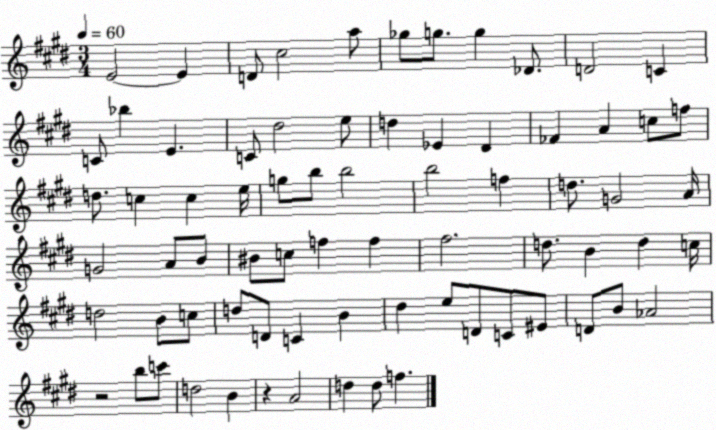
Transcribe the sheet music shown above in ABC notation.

X:1
T:
M:3/4
L:1/8
Q:1/4=60
K:E
E4- E2 | =D c4 a | _g =g3/2 =g2 _D3/2 | =D4 =C2 |
=C _b2 E3 | =C d4 e | =d2 _E2 ^D2 | _F2 A2 =c =f |
=d3/2 =c2 =c2 e/2 | =g b b4 | b4 =f2 | =d3/2 =G4 A/2 |
=G4 A B | ^B =c =f2 =f2 | f6 | =d3/2 B2 =d2 =c/2 |
=d4 B =c | =d =D =C2 B2 | d2 e =D =C ^E | =D B _A4 |
z4 b =c' | =d4 B2 | z2 A4 | =d2 =d =f3 |]